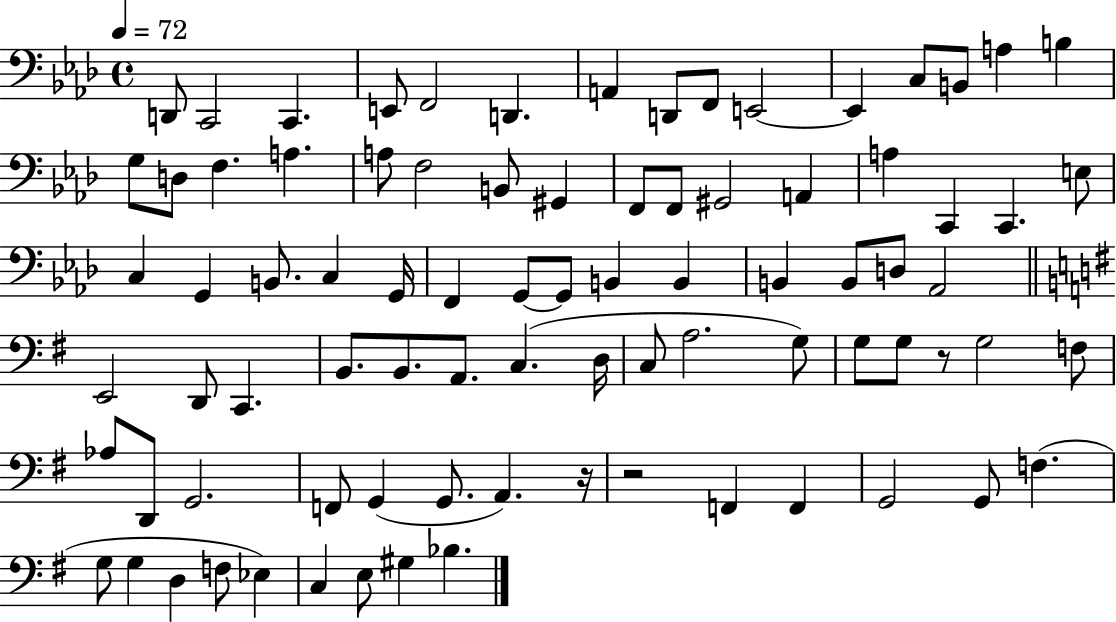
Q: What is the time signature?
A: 4/4